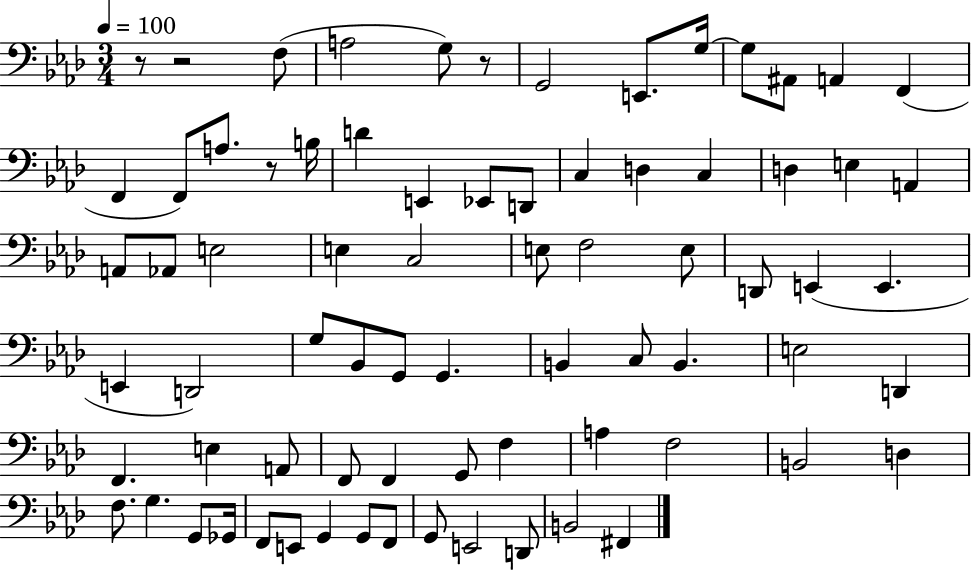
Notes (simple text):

R/e R/h F3/e A3/h G3/e R/e G2/h E2/e. G3/s G3/e A#2/e A2/q F2/q F2/q F2/e A3/e. R/e B3/s D4/q E2/q Eb2/e D2/e C3/q D3/q C3/q D3/q E3/q A2/q A2/e Ab2/e E3/h E3/q C3/h E3/e F3/h E3/e D2/e E2/q E2/q. E2/q D2/h G3/e Bb2/e G2/e G2/q. B2/q C3/e B2/q. E3/h D2/q F2/q. E3/q A2/e F2/e F2/q G2/e F3/q A3/q F3/h B2/h D3/q F3/e. G3/q. G2/e Gb2/s F2/e E2/e G2/q G2/e F2/e G2/e E2/h D2/e B2/h F#2/q